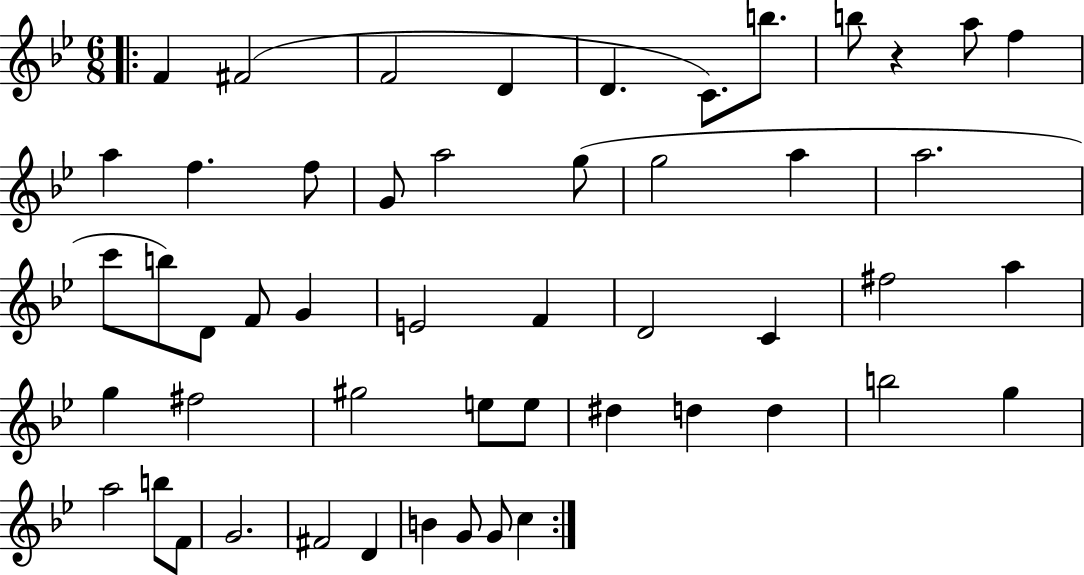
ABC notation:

X:1
T:
M:6/8
L:1/8
K:Bb
|: F2 (^F4 | F4 D2 | D3 C3/2) =b3/2 | =b z2 a f2 |
a2 f3 f | G a4 (g | g4 a2 | a6 |
c' =b) D F G2 | =E4 F2 | D4 C2 | ^f4 a2 |
g2 ^f4 | ^g4 =e =e | ^d2 =d2 =d2 | =b4 g2 |
a4 =b F | G6 | ^F4 D2 | =B2 G G c2 :|